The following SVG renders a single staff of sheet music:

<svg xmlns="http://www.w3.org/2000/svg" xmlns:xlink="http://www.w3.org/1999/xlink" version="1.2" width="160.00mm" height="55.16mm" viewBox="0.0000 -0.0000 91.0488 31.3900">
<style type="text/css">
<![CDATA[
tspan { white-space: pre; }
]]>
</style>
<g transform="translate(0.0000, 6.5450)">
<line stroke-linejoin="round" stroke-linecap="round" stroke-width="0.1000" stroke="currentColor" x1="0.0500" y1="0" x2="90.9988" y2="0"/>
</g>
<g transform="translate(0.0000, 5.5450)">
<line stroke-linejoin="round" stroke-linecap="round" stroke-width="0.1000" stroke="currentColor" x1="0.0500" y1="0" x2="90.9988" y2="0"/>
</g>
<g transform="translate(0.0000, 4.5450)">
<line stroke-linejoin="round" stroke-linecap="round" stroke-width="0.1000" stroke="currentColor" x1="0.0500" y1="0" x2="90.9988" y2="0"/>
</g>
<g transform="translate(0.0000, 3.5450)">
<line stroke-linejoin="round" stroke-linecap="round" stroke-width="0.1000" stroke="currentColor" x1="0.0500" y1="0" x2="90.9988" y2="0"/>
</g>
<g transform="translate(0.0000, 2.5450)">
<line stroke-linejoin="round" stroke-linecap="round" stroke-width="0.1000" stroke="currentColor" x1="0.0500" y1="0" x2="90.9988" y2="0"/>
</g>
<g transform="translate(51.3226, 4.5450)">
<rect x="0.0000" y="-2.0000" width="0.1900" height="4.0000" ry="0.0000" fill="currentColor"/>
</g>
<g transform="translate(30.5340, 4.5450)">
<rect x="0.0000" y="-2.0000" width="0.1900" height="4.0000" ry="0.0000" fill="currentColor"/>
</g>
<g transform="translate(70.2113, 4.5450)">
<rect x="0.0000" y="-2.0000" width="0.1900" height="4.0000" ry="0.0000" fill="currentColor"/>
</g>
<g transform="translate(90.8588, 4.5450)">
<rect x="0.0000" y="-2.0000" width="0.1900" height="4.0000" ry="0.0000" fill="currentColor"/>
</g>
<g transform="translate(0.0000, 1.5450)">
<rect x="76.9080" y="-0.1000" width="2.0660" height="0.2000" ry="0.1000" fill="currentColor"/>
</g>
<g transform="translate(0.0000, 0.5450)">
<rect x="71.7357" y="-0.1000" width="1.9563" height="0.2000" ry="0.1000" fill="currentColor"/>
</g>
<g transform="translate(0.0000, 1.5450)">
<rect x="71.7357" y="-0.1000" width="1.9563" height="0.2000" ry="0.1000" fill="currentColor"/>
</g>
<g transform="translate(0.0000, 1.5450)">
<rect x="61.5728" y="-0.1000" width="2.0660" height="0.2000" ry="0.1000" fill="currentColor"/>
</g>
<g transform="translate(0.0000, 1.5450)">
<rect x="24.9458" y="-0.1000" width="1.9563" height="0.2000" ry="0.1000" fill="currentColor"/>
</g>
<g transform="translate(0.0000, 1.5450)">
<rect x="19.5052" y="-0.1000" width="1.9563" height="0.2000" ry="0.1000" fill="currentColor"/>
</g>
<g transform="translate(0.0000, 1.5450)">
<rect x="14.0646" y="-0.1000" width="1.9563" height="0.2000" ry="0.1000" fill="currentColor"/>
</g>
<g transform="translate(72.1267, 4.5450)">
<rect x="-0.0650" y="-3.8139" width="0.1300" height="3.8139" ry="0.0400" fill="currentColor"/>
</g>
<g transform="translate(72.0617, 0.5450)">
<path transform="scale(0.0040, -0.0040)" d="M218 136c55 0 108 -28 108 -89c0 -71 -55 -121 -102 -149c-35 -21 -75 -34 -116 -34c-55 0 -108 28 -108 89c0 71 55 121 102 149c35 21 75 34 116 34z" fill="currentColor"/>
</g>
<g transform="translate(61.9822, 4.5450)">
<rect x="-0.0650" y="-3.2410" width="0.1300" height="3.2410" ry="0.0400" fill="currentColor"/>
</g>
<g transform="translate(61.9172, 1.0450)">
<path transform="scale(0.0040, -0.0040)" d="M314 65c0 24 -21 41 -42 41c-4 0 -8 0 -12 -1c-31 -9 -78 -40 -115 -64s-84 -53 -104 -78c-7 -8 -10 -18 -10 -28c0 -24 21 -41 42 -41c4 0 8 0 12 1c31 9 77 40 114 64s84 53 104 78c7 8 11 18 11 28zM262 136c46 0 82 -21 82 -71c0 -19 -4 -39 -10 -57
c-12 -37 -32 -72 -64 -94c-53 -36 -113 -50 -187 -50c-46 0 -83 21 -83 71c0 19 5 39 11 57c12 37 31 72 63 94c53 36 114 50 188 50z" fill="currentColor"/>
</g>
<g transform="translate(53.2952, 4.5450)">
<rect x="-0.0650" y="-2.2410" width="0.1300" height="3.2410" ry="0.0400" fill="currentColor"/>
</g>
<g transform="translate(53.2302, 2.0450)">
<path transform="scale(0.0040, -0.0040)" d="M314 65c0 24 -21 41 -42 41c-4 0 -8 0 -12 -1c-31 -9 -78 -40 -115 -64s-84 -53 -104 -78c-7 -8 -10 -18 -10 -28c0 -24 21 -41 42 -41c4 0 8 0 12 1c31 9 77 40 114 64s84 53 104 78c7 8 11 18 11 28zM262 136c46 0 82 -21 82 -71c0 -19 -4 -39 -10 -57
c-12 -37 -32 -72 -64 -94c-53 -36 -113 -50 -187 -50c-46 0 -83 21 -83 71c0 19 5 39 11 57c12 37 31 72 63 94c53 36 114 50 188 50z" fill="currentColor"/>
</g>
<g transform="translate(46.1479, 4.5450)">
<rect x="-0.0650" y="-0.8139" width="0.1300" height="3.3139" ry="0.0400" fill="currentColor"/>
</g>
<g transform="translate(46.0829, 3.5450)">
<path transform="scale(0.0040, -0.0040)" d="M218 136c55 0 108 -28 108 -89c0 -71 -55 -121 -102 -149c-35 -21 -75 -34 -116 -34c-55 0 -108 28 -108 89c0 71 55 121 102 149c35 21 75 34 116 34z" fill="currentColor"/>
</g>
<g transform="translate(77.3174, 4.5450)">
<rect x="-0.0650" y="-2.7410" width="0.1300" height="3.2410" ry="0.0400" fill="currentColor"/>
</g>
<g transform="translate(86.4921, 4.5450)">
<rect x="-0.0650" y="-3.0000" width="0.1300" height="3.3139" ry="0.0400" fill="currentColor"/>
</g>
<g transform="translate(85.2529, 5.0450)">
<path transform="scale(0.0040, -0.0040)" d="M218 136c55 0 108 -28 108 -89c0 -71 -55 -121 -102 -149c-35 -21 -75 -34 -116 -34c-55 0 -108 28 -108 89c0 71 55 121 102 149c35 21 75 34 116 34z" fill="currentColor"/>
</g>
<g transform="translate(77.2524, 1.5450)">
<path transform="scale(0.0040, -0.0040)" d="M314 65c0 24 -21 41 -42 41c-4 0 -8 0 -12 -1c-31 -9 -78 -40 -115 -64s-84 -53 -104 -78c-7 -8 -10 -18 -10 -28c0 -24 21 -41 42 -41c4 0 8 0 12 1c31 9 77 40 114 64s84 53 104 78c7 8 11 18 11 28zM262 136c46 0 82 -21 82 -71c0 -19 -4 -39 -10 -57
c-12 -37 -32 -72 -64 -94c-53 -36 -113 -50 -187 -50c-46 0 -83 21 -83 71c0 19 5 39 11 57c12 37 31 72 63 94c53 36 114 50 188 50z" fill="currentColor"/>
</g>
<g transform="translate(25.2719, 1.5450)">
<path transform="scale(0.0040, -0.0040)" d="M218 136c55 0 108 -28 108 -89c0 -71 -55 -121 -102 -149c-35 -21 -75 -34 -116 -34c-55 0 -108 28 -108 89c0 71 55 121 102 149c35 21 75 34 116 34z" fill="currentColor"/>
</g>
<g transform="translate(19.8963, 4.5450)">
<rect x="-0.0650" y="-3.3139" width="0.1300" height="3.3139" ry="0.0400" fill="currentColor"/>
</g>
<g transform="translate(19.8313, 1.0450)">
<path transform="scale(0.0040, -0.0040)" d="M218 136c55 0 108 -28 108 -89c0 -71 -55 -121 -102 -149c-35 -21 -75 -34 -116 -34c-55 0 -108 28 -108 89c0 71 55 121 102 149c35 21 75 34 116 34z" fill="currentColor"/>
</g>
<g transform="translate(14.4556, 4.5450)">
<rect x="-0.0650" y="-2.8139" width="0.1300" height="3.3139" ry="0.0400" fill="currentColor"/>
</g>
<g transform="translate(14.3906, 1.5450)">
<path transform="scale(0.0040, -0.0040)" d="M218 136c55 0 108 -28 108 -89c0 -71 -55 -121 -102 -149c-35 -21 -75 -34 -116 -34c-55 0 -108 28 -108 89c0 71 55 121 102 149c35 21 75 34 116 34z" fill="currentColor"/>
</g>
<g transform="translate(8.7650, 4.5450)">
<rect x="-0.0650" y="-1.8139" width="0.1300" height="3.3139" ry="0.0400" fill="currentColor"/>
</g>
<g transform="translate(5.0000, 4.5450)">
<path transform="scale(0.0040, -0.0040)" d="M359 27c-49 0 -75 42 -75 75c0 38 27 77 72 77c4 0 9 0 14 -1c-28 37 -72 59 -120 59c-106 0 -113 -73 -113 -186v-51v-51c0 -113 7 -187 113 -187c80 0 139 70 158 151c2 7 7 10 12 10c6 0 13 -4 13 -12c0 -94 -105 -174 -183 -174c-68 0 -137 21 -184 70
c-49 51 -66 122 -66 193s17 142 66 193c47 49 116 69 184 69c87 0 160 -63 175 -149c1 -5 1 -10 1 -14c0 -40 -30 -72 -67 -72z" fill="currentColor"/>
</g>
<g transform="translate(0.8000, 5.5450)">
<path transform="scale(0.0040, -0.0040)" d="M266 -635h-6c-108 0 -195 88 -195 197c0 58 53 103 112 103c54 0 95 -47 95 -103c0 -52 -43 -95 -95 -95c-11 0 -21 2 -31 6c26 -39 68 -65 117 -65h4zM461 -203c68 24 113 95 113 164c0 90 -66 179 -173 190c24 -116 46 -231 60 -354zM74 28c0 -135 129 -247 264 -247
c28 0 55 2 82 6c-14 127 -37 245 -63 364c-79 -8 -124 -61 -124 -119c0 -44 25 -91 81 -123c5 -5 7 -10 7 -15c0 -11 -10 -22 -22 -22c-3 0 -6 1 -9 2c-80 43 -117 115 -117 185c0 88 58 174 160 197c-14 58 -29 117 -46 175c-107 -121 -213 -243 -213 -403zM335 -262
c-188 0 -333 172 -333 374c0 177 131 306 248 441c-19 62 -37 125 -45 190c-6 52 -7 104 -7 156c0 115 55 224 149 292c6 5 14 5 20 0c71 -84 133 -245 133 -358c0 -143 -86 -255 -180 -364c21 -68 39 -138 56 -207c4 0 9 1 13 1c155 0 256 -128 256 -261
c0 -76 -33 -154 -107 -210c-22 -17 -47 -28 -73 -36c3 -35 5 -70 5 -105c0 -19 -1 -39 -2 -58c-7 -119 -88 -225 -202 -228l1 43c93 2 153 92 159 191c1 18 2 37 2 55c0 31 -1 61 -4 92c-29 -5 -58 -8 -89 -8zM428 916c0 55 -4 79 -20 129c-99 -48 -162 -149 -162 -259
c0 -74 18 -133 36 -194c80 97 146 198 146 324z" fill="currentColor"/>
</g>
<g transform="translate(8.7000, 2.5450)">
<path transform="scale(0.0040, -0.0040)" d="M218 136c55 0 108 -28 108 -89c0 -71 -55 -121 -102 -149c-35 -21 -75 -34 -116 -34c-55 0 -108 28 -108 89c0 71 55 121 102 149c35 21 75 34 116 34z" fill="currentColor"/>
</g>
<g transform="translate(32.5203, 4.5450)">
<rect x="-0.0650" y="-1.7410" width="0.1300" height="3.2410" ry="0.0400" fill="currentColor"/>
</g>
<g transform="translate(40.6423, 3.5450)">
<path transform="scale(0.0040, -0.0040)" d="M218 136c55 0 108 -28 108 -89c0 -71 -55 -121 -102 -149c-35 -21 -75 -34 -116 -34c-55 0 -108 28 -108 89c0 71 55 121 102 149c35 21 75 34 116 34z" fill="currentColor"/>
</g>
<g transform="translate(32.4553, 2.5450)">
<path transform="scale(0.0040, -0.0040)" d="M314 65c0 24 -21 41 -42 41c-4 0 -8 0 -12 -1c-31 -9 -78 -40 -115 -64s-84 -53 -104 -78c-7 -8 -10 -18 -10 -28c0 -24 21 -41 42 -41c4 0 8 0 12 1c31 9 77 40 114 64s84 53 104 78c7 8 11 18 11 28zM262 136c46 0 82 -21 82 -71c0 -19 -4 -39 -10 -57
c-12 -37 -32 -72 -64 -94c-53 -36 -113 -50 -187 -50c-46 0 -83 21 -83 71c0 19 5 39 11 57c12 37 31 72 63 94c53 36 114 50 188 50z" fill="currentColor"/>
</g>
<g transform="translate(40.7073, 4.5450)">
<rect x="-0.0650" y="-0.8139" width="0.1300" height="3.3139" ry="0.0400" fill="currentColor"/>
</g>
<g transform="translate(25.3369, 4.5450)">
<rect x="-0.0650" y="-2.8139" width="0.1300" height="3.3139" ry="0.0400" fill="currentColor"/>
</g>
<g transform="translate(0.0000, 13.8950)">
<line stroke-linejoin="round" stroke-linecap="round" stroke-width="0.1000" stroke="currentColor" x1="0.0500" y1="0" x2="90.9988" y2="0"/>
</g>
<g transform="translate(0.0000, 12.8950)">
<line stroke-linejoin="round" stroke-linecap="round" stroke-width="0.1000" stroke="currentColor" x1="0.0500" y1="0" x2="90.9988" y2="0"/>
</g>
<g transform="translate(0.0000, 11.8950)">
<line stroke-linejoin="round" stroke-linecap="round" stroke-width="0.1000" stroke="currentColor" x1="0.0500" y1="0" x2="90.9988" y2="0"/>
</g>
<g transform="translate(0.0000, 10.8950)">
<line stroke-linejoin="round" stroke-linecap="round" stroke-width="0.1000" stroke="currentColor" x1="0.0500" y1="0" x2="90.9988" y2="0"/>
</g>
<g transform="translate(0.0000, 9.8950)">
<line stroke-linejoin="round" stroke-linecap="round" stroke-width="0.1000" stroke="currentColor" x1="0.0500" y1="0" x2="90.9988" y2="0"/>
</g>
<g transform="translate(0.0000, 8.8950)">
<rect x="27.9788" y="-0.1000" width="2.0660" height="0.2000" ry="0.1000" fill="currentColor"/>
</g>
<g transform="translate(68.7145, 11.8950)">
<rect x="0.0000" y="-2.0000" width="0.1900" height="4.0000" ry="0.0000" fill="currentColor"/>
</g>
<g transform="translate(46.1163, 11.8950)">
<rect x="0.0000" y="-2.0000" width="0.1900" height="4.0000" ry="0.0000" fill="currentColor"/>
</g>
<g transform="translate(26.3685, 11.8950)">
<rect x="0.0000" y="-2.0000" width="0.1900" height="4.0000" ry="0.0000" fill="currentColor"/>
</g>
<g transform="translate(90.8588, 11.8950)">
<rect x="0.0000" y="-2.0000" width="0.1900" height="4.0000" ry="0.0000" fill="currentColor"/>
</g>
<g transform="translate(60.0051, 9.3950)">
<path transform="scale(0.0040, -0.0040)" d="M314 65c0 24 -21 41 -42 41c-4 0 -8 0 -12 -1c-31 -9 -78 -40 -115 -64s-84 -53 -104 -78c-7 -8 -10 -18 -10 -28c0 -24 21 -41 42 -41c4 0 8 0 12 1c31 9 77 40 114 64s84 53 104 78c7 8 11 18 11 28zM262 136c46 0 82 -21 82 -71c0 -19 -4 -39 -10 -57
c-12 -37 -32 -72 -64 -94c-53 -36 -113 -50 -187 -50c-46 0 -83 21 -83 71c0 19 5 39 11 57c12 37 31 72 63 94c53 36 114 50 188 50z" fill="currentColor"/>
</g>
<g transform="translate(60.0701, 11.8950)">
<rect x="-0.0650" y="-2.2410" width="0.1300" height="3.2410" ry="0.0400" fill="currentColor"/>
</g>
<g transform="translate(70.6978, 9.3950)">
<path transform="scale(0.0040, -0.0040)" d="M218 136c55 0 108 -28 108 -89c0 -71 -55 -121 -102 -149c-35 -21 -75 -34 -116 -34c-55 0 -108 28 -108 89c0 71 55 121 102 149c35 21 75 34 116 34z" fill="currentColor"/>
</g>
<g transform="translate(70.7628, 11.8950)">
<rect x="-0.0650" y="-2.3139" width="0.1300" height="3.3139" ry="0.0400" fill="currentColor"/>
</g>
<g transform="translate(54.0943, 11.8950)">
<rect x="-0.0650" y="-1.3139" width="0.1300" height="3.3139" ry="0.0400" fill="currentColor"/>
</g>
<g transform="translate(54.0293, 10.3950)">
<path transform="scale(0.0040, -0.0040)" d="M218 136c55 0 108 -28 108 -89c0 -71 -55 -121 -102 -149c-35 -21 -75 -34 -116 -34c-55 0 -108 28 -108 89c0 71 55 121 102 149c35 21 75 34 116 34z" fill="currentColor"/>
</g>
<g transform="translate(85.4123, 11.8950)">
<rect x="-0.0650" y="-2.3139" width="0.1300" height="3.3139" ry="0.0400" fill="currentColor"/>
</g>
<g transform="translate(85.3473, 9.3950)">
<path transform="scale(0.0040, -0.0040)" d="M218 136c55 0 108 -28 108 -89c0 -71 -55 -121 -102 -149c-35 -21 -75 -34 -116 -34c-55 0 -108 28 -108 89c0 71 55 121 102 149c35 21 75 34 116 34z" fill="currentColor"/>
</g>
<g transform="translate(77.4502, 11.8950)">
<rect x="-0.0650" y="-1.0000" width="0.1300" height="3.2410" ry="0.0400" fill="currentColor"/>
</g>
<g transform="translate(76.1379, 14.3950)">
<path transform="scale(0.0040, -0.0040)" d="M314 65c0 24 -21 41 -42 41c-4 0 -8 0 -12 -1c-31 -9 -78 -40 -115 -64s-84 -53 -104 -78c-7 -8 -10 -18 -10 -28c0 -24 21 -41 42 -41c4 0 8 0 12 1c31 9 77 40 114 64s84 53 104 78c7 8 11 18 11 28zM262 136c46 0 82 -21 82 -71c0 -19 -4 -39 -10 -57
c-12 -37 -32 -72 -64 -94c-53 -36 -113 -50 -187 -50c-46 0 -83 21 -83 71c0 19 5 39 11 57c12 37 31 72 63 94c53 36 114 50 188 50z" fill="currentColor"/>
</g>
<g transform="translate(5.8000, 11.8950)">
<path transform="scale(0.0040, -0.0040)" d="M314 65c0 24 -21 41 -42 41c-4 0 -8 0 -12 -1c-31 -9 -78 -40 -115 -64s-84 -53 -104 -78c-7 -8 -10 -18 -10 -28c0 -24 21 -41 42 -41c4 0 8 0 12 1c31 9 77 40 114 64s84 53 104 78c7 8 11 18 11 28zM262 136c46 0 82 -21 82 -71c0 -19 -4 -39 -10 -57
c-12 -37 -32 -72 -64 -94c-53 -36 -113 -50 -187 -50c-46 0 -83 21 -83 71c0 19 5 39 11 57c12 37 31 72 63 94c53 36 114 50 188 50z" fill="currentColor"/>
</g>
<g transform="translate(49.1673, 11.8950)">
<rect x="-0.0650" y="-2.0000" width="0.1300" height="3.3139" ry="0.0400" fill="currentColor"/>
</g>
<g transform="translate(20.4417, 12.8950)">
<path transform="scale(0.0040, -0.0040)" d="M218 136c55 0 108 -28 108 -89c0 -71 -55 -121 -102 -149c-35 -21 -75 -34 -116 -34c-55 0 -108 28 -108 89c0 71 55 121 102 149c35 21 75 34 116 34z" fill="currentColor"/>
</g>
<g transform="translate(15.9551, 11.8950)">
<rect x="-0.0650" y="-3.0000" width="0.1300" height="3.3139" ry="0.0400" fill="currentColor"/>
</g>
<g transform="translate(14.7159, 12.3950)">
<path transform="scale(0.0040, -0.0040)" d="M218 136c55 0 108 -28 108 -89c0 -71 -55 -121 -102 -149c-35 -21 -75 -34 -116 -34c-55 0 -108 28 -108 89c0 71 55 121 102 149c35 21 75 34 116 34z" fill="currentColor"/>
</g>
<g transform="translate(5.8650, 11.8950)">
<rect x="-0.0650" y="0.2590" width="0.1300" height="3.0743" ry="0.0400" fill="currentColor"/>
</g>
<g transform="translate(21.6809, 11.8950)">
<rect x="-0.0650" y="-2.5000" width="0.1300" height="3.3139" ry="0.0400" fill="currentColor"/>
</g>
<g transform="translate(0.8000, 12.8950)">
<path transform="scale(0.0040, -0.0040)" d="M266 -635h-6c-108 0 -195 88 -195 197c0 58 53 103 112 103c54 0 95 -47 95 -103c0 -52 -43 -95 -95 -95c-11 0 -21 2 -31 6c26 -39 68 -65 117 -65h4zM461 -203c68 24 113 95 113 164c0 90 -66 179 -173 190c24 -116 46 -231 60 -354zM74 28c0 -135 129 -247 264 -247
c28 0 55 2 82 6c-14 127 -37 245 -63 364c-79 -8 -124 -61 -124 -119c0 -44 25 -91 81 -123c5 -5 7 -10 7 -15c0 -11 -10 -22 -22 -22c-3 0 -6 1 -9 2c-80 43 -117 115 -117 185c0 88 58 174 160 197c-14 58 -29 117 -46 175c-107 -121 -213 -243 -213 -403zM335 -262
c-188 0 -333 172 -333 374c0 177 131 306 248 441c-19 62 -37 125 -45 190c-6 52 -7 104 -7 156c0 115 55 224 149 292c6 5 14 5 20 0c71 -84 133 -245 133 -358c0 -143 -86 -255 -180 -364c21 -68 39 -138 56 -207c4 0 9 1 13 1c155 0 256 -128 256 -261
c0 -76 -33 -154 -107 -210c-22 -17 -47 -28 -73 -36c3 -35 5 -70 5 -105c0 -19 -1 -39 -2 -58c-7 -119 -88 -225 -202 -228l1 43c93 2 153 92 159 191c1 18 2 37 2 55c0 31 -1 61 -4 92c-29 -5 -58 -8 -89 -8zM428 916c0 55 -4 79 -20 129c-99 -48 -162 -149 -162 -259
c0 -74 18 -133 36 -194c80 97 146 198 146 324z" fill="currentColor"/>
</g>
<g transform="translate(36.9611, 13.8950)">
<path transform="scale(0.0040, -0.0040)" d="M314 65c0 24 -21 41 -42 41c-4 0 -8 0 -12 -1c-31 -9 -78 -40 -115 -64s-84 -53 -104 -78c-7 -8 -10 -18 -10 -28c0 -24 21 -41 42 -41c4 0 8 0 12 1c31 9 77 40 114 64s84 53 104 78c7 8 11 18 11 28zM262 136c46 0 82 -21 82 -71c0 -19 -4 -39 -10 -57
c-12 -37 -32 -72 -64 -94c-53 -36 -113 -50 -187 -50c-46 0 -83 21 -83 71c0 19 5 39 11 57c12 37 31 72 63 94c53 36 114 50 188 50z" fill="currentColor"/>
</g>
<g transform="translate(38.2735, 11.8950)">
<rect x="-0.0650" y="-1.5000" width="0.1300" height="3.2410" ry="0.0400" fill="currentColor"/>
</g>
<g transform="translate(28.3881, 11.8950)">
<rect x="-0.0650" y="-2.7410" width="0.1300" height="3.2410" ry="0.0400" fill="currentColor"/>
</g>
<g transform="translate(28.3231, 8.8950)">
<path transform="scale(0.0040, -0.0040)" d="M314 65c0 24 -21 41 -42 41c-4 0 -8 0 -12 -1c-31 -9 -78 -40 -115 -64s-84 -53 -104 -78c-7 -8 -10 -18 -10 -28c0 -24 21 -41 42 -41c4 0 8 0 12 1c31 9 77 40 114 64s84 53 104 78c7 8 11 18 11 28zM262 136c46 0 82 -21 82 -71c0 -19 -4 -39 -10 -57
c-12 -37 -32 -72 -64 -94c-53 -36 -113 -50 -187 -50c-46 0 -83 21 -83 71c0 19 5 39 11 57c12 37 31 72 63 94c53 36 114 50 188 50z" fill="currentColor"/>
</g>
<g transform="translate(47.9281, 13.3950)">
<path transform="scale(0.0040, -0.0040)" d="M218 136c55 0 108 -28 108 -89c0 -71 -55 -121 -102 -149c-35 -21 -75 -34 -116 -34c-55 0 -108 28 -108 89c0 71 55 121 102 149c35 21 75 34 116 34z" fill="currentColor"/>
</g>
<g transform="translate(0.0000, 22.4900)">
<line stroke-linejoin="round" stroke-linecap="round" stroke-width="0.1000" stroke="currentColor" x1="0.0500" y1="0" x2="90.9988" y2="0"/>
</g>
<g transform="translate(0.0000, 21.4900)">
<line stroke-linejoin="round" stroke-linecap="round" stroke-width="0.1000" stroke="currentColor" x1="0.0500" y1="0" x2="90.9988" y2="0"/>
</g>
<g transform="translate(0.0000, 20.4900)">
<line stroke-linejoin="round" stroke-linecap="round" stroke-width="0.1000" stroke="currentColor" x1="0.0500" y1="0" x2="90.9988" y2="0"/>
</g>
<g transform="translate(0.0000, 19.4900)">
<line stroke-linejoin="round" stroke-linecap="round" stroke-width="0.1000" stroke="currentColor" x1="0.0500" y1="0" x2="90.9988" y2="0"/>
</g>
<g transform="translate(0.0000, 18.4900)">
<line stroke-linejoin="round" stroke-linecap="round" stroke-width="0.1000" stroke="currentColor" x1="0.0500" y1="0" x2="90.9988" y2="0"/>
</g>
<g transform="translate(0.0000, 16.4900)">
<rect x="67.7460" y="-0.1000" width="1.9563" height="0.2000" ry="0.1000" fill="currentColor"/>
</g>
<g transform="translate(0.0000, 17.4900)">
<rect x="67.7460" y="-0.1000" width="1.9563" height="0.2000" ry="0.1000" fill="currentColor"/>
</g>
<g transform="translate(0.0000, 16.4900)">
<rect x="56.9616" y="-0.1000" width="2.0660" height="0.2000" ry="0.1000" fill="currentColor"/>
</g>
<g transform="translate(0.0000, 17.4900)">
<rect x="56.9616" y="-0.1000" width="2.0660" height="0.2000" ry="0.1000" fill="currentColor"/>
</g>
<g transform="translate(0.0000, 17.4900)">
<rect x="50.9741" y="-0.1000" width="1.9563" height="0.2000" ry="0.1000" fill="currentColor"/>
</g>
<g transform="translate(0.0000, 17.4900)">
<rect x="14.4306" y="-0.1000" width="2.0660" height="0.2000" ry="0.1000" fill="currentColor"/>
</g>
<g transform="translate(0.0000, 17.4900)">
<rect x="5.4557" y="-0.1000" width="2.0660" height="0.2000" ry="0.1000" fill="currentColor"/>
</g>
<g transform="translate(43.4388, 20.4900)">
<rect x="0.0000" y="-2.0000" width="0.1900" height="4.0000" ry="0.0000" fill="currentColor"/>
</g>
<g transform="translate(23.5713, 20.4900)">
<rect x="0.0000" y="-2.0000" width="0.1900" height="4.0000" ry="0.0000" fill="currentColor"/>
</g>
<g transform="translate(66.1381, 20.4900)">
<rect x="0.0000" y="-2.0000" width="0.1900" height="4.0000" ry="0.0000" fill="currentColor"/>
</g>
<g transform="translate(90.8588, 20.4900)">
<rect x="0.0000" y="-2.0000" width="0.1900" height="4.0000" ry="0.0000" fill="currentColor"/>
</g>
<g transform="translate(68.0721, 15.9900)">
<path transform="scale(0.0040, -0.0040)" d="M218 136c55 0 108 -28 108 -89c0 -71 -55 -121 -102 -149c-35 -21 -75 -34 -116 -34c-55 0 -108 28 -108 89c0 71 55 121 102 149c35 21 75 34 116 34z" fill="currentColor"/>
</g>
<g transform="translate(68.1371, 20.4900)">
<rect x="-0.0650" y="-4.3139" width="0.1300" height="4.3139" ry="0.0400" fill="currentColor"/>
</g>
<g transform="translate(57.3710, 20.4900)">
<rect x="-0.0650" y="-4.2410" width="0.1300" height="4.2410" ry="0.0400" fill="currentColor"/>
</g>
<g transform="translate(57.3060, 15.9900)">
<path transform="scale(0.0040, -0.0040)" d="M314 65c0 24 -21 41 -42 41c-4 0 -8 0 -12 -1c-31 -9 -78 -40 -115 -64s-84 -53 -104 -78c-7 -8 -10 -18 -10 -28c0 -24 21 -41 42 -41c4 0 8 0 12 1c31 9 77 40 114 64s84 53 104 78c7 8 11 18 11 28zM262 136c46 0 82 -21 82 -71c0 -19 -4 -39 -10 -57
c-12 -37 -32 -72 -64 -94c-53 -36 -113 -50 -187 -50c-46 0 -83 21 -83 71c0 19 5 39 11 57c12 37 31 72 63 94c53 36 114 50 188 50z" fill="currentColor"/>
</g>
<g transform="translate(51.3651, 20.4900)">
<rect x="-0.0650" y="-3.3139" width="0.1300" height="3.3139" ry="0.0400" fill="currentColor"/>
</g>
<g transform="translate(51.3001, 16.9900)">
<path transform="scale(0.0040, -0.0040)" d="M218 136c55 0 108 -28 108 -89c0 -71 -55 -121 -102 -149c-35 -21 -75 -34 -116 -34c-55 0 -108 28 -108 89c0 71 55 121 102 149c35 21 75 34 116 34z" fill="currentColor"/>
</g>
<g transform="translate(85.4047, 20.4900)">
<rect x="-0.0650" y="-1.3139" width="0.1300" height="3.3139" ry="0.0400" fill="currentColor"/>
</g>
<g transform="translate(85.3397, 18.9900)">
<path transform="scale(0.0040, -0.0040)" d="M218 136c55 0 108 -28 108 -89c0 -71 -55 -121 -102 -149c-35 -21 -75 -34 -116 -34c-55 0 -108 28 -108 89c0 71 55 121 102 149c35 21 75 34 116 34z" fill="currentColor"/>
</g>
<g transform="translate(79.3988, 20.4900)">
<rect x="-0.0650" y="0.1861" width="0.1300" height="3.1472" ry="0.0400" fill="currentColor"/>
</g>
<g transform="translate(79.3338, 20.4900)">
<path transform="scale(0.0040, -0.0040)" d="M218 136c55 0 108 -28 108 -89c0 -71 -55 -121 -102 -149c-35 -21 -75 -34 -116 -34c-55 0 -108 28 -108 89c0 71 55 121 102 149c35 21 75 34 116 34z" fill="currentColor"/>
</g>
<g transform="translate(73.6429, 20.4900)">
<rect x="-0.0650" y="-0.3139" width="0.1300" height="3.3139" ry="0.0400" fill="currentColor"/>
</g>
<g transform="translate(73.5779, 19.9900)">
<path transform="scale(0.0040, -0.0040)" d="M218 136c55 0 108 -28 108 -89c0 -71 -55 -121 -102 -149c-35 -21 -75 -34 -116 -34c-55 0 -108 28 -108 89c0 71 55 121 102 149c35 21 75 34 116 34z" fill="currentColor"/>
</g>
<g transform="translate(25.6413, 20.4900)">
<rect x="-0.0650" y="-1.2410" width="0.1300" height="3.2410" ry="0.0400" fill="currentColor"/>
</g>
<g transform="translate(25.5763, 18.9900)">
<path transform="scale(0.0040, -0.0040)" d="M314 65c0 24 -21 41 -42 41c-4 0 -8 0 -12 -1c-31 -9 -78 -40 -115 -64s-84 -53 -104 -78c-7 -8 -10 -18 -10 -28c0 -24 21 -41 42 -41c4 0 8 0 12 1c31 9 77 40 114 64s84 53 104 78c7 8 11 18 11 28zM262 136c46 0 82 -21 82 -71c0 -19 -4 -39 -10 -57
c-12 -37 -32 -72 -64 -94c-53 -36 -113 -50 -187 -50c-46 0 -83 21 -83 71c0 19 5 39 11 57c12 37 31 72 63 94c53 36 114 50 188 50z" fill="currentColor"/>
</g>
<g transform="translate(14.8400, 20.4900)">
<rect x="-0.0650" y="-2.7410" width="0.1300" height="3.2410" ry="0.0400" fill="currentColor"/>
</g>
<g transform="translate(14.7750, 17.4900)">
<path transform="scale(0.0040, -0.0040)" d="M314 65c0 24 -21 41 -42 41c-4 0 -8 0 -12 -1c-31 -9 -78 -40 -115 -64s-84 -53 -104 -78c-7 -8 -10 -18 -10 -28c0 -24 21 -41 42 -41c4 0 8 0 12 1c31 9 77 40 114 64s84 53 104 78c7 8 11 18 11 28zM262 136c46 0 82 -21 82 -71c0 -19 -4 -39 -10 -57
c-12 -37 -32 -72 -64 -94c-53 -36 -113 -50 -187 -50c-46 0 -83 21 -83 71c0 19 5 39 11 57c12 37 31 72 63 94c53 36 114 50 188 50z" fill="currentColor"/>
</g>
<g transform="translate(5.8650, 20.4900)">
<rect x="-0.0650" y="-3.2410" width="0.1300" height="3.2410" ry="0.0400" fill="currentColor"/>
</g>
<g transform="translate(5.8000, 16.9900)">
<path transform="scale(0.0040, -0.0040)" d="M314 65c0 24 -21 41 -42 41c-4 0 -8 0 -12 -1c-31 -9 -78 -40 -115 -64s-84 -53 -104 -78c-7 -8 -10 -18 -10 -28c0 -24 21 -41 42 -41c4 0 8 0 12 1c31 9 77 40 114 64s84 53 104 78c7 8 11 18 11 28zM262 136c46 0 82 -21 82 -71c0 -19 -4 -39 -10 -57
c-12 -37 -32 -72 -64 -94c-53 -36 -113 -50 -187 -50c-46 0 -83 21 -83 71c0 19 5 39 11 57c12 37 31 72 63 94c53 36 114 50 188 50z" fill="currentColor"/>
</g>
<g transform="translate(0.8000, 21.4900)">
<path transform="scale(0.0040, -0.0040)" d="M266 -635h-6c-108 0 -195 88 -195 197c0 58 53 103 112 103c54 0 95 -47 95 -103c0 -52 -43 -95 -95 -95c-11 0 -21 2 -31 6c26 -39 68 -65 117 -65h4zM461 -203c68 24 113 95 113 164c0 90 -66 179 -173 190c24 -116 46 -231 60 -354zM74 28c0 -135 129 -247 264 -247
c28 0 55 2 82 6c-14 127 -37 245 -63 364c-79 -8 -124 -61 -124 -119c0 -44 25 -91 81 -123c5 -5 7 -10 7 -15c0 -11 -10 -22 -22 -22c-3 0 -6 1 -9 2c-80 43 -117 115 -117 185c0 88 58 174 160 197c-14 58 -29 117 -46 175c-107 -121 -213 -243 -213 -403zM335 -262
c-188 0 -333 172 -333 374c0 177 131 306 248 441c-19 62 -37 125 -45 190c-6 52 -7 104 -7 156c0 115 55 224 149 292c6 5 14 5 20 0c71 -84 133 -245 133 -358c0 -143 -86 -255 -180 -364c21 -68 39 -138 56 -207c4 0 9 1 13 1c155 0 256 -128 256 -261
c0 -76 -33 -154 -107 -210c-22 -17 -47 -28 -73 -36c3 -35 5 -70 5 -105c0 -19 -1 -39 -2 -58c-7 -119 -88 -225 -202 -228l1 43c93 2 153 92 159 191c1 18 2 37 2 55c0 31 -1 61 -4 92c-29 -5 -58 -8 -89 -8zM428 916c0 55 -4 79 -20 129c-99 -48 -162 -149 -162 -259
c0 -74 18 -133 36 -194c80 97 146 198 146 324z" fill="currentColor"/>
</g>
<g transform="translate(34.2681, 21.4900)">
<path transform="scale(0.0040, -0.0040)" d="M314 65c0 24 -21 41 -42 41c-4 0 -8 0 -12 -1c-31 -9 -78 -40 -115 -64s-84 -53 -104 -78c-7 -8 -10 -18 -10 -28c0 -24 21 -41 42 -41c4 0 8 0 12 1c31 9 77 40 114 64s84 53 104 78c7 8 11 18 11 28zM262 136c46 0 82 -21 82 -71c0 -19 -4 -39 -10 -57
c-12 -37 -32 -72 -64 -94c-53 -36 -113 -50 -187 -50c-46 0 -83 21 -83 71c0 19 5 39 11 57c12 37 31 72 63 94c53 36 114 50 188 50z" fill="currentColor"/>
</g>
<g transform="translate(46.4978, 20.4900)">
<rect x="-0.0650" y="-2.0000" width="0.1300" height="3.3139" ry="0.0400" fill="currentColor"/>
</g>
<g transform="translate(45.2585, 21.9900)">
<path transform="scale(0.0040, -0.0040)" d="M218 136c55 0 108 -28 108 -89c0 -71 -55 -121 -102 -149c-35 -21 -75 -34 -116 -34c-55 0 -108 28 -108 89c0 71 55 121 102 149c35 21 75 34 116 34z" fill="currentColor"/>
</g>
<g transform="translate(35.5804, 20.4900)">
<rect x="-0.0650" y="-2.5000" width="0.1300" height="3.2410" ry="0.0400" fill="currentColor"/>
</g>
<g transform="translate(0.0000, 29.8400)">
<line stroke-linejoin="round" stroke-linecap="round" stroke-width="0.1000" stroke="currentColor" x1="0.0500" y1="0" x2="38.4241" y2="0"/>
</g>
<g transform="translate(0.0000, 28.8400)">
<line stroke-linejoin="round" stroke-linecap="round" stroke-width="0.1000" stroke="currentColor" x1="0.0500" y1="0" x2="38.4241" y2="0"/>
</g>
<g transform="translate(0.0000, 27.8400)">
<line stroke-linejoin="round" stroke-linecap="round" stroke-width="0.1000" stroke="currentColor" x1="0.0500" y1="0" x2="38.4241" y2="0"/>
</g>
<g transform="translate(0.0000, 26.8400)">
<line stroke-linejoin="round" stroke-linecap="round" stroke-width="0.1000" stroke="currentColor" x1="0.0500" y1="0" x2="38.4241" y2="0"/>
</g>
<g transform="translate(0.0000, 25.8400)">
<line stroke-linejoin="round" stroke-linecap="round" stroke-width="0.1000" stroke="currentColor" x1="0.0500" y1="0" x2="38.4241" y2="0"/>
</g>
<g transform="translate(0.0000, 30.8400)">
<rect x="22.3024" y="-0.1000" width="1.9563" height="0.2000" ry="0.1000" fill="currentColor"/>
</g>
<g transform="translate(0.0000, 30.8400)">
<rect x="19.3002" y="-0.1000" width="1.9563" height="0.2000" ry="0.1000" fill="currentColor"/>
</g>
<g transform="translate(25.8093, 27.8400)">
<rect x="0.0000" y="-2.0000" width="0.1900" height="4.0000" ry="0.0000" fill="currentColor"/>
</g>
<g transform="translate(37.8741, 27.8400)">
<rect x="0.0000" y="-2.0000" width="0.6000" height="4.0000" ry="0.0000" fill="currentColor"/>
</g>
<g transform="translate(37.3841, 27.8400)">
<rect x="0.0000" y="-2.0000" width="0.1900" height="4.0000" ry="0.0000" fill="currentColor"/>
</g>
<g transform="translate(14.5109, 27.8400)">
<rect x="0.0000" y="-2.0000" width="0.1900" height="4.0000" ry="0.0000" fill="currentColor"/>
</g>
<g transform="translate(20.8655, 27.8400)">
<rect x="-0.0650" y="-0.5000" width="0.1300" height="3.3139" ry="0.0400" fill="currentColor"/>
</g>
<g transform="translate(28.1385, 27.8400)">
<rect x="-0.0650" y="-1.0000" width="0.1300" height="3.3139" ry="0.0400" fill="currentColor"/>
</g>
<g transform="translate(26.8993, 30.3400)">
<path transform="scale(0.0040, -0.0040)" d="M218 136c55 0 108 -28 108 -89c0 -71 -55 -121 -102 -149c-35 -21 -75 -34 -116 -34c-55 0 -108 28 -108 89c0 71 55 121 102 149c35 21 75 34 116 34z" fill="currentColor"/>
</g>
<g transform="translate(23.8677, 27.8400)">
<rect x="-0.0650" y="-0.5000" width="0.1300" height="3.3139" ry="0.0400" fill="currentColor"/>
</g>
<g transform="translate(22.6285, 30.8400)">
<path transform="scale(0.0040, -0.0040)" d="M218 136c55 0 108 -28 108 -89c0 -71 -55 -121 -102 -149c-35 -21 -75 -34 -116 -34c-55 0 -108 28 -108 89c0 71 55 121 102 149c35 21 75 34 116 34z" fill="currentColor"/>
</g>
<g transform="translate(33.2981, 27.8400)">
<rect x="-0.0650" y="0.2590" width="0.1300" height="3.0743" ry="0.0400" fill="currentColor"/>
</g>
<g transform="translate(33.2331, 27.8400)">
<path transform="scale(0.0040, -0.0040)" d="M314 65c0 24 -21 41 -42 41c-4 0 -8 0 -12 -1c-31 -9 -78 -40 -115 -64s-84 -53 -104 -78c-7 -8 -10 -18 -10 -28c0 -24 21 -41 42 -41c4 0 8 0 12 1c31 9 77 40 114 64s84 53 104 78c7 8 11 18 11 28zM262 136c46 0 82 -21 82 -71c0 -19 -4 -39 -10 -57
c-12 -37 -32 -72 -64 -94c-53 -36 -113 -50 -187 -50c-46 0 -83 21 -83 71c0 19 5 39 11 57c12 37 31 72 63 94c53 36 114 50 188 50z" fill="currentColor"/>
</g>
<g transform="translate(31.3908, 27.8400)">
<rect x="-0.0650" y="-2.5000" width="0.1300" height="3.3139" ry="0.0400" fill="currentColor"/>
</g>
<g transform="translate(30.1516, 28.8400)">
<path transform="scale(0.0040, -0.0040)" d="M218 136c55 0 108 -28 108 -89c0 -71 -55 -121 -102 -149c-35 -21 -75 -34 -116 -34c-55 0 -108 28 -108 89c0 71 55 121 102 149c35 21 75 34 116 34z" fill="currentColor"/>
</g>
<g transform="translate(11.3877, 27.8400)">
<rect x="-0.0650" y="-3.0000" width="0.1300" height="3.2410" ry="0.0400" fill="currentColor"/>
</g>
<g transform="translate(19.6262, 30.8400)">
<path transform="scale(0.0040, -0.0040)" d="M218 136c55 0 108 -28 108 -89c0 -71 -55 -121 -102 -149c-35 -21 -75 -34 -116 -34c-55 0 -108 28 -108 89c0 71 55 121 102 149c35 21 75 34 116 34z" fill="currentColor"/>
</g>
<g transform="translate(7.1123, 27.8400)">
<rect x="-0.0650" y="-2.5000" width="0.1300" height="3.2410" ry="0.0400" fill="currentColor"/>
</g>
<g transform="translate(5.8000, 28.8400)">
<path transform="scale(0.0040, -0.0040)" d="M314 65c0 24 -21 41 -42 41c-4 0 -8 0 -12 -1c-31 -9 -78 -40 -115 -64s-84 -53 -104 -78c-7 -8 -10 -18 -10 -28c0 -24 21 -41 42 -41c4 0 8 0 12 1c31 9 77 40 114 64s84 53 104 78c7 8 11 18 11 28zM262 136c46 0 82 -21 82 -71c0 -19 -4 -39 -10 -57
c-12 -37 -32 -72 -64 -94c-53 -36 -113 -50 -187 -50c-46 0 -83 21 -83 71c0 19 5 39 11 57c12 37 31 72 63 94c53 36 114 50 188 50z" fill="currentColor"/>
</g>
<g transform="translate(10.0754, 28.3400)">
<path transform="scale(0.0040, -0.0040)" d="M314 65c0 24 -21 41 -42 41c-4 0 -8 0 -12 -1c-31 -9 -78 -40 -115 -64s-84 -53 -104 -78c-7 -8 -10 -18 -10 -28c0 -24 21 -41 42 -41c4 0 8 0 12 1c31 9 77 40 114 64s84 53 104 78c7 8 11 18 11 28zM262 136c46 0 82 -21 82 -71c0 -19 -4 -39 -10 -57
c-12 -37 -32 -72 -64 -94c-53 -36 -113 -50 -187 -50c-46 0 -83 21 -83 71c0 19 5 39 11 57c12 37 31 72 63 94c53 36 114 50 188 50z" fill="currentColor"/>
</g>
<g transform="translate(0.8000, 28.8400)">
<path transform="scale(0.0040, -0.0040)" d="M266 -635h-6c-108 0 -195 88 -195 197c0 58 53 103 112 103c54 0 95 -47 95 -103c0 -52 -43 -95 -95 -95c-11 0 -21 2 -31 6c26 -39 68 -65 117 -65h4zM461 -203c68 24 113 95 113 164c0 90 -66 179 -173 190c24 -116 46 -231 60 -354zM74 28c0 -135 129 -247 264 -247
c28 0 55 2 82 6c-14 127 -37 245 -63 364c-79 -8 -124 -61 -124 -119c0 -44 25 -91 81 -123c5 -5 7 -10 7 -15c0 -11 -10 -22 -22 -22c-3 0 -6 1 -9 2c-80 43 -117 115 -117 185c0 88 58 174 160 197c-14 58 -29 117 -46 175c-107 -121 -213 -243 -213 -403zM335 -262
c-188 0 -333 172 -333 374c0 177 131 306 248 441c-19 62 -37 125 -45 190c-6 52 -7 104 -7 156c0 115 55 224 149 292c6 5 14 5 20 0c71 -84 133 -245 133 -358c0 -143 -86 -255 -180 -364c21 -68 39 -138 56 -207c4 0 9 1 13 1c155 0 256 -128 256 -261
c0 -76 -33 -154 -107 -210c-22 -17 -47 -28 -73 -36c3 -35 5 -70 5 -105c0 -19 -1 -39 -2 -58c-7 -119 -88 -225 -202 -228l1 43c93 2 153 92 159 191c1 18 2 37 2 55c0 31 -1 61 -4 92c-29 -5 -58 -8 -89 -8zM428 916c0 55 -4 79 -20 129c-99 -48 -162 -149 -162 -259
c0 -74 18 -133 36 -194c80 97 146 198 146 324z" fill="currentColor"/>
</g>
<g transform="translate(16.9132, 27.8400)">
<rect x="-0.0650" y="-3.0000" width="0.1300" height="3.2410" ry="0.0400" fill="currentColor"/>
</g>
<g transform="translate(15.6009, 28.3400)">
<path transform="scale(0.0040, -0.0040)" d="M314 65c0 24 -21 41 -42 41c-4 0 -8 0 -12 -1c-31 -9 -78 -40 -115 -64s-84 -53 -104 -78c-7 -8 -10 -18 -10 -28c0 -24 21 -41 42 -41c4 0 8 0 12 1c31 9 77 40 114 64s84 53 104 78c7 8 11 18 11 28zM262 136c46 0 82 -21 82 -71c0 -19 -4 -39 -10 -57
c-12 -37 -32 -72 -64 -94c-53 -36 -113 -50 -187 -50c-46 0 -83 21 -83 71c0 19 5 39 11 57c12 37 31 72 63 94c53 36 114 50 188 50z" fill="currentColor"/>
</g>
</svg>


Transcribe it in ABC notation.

X:1
T:
M:C
L:1/8
K:C
f2 a2 b2 a2 | f4 d2 d2 | g4 b4 | c'2 a4 A2 |
B4 A2 G2 | a4 E4 | F2 e2 g4 | g2 D4 g2 |
b4 a4 | e4 G4 | F2 b2 d'4 | d'2 c2 B2 e2 |
G4 A4 | A4 C2 C2 | D2 G2 B4 |]